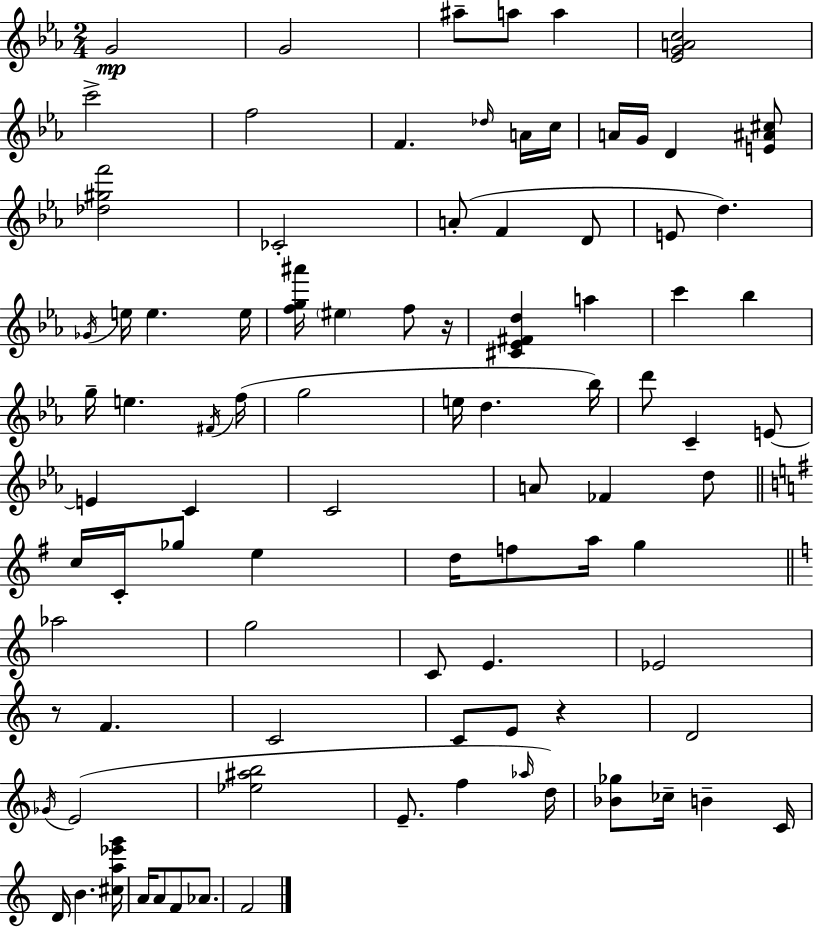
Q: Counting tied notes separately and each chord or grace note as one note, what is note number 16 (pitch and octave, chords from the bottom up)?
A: [E4,A#4,C#5]